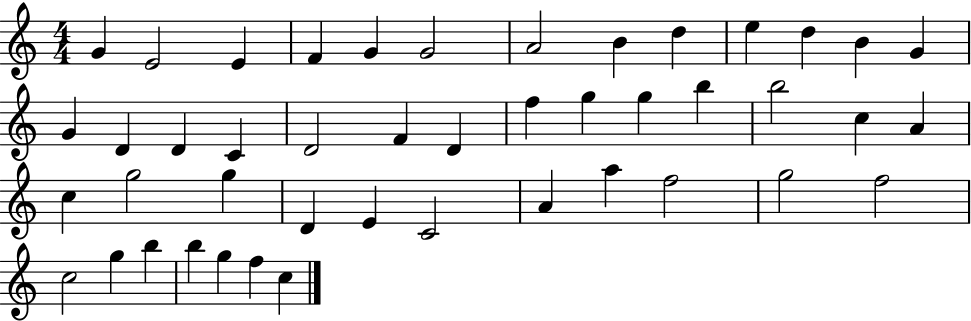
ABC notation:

X:1
T:
M:4/4
L:1/8
K:C
G2 E4 E2 | F2 G2 G4 | A4 B2 d2 | e2 d2 B2 G2 |
G2 D2 D2 C2 | D4 F2 D2 | f2 g2 g2 b2 | b4 c2 A2 |
c2 g4 g2 | D2 E2 C4 | A2 a2 f4 | g4 f4 |
c4 g2 b2 | b2 g2 f2 c2 |]